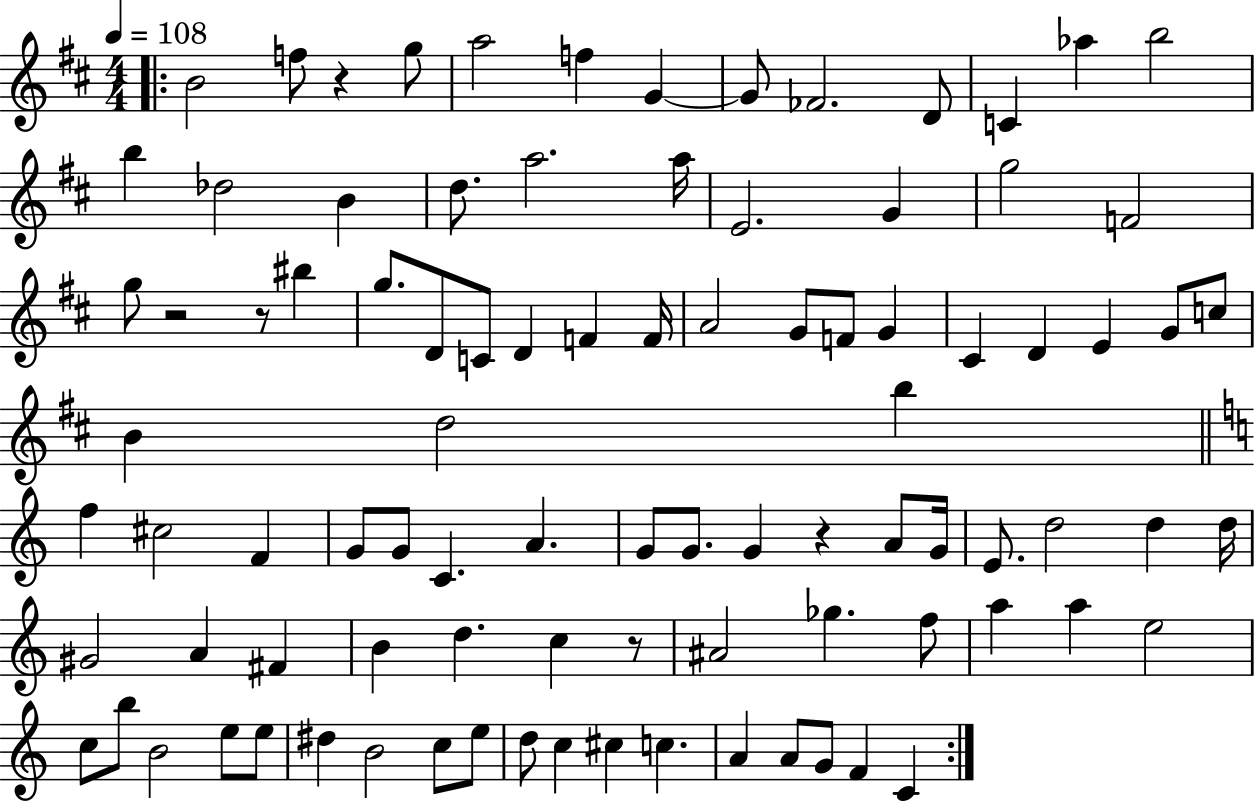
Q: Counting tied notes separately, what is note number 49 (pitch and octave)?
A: A4